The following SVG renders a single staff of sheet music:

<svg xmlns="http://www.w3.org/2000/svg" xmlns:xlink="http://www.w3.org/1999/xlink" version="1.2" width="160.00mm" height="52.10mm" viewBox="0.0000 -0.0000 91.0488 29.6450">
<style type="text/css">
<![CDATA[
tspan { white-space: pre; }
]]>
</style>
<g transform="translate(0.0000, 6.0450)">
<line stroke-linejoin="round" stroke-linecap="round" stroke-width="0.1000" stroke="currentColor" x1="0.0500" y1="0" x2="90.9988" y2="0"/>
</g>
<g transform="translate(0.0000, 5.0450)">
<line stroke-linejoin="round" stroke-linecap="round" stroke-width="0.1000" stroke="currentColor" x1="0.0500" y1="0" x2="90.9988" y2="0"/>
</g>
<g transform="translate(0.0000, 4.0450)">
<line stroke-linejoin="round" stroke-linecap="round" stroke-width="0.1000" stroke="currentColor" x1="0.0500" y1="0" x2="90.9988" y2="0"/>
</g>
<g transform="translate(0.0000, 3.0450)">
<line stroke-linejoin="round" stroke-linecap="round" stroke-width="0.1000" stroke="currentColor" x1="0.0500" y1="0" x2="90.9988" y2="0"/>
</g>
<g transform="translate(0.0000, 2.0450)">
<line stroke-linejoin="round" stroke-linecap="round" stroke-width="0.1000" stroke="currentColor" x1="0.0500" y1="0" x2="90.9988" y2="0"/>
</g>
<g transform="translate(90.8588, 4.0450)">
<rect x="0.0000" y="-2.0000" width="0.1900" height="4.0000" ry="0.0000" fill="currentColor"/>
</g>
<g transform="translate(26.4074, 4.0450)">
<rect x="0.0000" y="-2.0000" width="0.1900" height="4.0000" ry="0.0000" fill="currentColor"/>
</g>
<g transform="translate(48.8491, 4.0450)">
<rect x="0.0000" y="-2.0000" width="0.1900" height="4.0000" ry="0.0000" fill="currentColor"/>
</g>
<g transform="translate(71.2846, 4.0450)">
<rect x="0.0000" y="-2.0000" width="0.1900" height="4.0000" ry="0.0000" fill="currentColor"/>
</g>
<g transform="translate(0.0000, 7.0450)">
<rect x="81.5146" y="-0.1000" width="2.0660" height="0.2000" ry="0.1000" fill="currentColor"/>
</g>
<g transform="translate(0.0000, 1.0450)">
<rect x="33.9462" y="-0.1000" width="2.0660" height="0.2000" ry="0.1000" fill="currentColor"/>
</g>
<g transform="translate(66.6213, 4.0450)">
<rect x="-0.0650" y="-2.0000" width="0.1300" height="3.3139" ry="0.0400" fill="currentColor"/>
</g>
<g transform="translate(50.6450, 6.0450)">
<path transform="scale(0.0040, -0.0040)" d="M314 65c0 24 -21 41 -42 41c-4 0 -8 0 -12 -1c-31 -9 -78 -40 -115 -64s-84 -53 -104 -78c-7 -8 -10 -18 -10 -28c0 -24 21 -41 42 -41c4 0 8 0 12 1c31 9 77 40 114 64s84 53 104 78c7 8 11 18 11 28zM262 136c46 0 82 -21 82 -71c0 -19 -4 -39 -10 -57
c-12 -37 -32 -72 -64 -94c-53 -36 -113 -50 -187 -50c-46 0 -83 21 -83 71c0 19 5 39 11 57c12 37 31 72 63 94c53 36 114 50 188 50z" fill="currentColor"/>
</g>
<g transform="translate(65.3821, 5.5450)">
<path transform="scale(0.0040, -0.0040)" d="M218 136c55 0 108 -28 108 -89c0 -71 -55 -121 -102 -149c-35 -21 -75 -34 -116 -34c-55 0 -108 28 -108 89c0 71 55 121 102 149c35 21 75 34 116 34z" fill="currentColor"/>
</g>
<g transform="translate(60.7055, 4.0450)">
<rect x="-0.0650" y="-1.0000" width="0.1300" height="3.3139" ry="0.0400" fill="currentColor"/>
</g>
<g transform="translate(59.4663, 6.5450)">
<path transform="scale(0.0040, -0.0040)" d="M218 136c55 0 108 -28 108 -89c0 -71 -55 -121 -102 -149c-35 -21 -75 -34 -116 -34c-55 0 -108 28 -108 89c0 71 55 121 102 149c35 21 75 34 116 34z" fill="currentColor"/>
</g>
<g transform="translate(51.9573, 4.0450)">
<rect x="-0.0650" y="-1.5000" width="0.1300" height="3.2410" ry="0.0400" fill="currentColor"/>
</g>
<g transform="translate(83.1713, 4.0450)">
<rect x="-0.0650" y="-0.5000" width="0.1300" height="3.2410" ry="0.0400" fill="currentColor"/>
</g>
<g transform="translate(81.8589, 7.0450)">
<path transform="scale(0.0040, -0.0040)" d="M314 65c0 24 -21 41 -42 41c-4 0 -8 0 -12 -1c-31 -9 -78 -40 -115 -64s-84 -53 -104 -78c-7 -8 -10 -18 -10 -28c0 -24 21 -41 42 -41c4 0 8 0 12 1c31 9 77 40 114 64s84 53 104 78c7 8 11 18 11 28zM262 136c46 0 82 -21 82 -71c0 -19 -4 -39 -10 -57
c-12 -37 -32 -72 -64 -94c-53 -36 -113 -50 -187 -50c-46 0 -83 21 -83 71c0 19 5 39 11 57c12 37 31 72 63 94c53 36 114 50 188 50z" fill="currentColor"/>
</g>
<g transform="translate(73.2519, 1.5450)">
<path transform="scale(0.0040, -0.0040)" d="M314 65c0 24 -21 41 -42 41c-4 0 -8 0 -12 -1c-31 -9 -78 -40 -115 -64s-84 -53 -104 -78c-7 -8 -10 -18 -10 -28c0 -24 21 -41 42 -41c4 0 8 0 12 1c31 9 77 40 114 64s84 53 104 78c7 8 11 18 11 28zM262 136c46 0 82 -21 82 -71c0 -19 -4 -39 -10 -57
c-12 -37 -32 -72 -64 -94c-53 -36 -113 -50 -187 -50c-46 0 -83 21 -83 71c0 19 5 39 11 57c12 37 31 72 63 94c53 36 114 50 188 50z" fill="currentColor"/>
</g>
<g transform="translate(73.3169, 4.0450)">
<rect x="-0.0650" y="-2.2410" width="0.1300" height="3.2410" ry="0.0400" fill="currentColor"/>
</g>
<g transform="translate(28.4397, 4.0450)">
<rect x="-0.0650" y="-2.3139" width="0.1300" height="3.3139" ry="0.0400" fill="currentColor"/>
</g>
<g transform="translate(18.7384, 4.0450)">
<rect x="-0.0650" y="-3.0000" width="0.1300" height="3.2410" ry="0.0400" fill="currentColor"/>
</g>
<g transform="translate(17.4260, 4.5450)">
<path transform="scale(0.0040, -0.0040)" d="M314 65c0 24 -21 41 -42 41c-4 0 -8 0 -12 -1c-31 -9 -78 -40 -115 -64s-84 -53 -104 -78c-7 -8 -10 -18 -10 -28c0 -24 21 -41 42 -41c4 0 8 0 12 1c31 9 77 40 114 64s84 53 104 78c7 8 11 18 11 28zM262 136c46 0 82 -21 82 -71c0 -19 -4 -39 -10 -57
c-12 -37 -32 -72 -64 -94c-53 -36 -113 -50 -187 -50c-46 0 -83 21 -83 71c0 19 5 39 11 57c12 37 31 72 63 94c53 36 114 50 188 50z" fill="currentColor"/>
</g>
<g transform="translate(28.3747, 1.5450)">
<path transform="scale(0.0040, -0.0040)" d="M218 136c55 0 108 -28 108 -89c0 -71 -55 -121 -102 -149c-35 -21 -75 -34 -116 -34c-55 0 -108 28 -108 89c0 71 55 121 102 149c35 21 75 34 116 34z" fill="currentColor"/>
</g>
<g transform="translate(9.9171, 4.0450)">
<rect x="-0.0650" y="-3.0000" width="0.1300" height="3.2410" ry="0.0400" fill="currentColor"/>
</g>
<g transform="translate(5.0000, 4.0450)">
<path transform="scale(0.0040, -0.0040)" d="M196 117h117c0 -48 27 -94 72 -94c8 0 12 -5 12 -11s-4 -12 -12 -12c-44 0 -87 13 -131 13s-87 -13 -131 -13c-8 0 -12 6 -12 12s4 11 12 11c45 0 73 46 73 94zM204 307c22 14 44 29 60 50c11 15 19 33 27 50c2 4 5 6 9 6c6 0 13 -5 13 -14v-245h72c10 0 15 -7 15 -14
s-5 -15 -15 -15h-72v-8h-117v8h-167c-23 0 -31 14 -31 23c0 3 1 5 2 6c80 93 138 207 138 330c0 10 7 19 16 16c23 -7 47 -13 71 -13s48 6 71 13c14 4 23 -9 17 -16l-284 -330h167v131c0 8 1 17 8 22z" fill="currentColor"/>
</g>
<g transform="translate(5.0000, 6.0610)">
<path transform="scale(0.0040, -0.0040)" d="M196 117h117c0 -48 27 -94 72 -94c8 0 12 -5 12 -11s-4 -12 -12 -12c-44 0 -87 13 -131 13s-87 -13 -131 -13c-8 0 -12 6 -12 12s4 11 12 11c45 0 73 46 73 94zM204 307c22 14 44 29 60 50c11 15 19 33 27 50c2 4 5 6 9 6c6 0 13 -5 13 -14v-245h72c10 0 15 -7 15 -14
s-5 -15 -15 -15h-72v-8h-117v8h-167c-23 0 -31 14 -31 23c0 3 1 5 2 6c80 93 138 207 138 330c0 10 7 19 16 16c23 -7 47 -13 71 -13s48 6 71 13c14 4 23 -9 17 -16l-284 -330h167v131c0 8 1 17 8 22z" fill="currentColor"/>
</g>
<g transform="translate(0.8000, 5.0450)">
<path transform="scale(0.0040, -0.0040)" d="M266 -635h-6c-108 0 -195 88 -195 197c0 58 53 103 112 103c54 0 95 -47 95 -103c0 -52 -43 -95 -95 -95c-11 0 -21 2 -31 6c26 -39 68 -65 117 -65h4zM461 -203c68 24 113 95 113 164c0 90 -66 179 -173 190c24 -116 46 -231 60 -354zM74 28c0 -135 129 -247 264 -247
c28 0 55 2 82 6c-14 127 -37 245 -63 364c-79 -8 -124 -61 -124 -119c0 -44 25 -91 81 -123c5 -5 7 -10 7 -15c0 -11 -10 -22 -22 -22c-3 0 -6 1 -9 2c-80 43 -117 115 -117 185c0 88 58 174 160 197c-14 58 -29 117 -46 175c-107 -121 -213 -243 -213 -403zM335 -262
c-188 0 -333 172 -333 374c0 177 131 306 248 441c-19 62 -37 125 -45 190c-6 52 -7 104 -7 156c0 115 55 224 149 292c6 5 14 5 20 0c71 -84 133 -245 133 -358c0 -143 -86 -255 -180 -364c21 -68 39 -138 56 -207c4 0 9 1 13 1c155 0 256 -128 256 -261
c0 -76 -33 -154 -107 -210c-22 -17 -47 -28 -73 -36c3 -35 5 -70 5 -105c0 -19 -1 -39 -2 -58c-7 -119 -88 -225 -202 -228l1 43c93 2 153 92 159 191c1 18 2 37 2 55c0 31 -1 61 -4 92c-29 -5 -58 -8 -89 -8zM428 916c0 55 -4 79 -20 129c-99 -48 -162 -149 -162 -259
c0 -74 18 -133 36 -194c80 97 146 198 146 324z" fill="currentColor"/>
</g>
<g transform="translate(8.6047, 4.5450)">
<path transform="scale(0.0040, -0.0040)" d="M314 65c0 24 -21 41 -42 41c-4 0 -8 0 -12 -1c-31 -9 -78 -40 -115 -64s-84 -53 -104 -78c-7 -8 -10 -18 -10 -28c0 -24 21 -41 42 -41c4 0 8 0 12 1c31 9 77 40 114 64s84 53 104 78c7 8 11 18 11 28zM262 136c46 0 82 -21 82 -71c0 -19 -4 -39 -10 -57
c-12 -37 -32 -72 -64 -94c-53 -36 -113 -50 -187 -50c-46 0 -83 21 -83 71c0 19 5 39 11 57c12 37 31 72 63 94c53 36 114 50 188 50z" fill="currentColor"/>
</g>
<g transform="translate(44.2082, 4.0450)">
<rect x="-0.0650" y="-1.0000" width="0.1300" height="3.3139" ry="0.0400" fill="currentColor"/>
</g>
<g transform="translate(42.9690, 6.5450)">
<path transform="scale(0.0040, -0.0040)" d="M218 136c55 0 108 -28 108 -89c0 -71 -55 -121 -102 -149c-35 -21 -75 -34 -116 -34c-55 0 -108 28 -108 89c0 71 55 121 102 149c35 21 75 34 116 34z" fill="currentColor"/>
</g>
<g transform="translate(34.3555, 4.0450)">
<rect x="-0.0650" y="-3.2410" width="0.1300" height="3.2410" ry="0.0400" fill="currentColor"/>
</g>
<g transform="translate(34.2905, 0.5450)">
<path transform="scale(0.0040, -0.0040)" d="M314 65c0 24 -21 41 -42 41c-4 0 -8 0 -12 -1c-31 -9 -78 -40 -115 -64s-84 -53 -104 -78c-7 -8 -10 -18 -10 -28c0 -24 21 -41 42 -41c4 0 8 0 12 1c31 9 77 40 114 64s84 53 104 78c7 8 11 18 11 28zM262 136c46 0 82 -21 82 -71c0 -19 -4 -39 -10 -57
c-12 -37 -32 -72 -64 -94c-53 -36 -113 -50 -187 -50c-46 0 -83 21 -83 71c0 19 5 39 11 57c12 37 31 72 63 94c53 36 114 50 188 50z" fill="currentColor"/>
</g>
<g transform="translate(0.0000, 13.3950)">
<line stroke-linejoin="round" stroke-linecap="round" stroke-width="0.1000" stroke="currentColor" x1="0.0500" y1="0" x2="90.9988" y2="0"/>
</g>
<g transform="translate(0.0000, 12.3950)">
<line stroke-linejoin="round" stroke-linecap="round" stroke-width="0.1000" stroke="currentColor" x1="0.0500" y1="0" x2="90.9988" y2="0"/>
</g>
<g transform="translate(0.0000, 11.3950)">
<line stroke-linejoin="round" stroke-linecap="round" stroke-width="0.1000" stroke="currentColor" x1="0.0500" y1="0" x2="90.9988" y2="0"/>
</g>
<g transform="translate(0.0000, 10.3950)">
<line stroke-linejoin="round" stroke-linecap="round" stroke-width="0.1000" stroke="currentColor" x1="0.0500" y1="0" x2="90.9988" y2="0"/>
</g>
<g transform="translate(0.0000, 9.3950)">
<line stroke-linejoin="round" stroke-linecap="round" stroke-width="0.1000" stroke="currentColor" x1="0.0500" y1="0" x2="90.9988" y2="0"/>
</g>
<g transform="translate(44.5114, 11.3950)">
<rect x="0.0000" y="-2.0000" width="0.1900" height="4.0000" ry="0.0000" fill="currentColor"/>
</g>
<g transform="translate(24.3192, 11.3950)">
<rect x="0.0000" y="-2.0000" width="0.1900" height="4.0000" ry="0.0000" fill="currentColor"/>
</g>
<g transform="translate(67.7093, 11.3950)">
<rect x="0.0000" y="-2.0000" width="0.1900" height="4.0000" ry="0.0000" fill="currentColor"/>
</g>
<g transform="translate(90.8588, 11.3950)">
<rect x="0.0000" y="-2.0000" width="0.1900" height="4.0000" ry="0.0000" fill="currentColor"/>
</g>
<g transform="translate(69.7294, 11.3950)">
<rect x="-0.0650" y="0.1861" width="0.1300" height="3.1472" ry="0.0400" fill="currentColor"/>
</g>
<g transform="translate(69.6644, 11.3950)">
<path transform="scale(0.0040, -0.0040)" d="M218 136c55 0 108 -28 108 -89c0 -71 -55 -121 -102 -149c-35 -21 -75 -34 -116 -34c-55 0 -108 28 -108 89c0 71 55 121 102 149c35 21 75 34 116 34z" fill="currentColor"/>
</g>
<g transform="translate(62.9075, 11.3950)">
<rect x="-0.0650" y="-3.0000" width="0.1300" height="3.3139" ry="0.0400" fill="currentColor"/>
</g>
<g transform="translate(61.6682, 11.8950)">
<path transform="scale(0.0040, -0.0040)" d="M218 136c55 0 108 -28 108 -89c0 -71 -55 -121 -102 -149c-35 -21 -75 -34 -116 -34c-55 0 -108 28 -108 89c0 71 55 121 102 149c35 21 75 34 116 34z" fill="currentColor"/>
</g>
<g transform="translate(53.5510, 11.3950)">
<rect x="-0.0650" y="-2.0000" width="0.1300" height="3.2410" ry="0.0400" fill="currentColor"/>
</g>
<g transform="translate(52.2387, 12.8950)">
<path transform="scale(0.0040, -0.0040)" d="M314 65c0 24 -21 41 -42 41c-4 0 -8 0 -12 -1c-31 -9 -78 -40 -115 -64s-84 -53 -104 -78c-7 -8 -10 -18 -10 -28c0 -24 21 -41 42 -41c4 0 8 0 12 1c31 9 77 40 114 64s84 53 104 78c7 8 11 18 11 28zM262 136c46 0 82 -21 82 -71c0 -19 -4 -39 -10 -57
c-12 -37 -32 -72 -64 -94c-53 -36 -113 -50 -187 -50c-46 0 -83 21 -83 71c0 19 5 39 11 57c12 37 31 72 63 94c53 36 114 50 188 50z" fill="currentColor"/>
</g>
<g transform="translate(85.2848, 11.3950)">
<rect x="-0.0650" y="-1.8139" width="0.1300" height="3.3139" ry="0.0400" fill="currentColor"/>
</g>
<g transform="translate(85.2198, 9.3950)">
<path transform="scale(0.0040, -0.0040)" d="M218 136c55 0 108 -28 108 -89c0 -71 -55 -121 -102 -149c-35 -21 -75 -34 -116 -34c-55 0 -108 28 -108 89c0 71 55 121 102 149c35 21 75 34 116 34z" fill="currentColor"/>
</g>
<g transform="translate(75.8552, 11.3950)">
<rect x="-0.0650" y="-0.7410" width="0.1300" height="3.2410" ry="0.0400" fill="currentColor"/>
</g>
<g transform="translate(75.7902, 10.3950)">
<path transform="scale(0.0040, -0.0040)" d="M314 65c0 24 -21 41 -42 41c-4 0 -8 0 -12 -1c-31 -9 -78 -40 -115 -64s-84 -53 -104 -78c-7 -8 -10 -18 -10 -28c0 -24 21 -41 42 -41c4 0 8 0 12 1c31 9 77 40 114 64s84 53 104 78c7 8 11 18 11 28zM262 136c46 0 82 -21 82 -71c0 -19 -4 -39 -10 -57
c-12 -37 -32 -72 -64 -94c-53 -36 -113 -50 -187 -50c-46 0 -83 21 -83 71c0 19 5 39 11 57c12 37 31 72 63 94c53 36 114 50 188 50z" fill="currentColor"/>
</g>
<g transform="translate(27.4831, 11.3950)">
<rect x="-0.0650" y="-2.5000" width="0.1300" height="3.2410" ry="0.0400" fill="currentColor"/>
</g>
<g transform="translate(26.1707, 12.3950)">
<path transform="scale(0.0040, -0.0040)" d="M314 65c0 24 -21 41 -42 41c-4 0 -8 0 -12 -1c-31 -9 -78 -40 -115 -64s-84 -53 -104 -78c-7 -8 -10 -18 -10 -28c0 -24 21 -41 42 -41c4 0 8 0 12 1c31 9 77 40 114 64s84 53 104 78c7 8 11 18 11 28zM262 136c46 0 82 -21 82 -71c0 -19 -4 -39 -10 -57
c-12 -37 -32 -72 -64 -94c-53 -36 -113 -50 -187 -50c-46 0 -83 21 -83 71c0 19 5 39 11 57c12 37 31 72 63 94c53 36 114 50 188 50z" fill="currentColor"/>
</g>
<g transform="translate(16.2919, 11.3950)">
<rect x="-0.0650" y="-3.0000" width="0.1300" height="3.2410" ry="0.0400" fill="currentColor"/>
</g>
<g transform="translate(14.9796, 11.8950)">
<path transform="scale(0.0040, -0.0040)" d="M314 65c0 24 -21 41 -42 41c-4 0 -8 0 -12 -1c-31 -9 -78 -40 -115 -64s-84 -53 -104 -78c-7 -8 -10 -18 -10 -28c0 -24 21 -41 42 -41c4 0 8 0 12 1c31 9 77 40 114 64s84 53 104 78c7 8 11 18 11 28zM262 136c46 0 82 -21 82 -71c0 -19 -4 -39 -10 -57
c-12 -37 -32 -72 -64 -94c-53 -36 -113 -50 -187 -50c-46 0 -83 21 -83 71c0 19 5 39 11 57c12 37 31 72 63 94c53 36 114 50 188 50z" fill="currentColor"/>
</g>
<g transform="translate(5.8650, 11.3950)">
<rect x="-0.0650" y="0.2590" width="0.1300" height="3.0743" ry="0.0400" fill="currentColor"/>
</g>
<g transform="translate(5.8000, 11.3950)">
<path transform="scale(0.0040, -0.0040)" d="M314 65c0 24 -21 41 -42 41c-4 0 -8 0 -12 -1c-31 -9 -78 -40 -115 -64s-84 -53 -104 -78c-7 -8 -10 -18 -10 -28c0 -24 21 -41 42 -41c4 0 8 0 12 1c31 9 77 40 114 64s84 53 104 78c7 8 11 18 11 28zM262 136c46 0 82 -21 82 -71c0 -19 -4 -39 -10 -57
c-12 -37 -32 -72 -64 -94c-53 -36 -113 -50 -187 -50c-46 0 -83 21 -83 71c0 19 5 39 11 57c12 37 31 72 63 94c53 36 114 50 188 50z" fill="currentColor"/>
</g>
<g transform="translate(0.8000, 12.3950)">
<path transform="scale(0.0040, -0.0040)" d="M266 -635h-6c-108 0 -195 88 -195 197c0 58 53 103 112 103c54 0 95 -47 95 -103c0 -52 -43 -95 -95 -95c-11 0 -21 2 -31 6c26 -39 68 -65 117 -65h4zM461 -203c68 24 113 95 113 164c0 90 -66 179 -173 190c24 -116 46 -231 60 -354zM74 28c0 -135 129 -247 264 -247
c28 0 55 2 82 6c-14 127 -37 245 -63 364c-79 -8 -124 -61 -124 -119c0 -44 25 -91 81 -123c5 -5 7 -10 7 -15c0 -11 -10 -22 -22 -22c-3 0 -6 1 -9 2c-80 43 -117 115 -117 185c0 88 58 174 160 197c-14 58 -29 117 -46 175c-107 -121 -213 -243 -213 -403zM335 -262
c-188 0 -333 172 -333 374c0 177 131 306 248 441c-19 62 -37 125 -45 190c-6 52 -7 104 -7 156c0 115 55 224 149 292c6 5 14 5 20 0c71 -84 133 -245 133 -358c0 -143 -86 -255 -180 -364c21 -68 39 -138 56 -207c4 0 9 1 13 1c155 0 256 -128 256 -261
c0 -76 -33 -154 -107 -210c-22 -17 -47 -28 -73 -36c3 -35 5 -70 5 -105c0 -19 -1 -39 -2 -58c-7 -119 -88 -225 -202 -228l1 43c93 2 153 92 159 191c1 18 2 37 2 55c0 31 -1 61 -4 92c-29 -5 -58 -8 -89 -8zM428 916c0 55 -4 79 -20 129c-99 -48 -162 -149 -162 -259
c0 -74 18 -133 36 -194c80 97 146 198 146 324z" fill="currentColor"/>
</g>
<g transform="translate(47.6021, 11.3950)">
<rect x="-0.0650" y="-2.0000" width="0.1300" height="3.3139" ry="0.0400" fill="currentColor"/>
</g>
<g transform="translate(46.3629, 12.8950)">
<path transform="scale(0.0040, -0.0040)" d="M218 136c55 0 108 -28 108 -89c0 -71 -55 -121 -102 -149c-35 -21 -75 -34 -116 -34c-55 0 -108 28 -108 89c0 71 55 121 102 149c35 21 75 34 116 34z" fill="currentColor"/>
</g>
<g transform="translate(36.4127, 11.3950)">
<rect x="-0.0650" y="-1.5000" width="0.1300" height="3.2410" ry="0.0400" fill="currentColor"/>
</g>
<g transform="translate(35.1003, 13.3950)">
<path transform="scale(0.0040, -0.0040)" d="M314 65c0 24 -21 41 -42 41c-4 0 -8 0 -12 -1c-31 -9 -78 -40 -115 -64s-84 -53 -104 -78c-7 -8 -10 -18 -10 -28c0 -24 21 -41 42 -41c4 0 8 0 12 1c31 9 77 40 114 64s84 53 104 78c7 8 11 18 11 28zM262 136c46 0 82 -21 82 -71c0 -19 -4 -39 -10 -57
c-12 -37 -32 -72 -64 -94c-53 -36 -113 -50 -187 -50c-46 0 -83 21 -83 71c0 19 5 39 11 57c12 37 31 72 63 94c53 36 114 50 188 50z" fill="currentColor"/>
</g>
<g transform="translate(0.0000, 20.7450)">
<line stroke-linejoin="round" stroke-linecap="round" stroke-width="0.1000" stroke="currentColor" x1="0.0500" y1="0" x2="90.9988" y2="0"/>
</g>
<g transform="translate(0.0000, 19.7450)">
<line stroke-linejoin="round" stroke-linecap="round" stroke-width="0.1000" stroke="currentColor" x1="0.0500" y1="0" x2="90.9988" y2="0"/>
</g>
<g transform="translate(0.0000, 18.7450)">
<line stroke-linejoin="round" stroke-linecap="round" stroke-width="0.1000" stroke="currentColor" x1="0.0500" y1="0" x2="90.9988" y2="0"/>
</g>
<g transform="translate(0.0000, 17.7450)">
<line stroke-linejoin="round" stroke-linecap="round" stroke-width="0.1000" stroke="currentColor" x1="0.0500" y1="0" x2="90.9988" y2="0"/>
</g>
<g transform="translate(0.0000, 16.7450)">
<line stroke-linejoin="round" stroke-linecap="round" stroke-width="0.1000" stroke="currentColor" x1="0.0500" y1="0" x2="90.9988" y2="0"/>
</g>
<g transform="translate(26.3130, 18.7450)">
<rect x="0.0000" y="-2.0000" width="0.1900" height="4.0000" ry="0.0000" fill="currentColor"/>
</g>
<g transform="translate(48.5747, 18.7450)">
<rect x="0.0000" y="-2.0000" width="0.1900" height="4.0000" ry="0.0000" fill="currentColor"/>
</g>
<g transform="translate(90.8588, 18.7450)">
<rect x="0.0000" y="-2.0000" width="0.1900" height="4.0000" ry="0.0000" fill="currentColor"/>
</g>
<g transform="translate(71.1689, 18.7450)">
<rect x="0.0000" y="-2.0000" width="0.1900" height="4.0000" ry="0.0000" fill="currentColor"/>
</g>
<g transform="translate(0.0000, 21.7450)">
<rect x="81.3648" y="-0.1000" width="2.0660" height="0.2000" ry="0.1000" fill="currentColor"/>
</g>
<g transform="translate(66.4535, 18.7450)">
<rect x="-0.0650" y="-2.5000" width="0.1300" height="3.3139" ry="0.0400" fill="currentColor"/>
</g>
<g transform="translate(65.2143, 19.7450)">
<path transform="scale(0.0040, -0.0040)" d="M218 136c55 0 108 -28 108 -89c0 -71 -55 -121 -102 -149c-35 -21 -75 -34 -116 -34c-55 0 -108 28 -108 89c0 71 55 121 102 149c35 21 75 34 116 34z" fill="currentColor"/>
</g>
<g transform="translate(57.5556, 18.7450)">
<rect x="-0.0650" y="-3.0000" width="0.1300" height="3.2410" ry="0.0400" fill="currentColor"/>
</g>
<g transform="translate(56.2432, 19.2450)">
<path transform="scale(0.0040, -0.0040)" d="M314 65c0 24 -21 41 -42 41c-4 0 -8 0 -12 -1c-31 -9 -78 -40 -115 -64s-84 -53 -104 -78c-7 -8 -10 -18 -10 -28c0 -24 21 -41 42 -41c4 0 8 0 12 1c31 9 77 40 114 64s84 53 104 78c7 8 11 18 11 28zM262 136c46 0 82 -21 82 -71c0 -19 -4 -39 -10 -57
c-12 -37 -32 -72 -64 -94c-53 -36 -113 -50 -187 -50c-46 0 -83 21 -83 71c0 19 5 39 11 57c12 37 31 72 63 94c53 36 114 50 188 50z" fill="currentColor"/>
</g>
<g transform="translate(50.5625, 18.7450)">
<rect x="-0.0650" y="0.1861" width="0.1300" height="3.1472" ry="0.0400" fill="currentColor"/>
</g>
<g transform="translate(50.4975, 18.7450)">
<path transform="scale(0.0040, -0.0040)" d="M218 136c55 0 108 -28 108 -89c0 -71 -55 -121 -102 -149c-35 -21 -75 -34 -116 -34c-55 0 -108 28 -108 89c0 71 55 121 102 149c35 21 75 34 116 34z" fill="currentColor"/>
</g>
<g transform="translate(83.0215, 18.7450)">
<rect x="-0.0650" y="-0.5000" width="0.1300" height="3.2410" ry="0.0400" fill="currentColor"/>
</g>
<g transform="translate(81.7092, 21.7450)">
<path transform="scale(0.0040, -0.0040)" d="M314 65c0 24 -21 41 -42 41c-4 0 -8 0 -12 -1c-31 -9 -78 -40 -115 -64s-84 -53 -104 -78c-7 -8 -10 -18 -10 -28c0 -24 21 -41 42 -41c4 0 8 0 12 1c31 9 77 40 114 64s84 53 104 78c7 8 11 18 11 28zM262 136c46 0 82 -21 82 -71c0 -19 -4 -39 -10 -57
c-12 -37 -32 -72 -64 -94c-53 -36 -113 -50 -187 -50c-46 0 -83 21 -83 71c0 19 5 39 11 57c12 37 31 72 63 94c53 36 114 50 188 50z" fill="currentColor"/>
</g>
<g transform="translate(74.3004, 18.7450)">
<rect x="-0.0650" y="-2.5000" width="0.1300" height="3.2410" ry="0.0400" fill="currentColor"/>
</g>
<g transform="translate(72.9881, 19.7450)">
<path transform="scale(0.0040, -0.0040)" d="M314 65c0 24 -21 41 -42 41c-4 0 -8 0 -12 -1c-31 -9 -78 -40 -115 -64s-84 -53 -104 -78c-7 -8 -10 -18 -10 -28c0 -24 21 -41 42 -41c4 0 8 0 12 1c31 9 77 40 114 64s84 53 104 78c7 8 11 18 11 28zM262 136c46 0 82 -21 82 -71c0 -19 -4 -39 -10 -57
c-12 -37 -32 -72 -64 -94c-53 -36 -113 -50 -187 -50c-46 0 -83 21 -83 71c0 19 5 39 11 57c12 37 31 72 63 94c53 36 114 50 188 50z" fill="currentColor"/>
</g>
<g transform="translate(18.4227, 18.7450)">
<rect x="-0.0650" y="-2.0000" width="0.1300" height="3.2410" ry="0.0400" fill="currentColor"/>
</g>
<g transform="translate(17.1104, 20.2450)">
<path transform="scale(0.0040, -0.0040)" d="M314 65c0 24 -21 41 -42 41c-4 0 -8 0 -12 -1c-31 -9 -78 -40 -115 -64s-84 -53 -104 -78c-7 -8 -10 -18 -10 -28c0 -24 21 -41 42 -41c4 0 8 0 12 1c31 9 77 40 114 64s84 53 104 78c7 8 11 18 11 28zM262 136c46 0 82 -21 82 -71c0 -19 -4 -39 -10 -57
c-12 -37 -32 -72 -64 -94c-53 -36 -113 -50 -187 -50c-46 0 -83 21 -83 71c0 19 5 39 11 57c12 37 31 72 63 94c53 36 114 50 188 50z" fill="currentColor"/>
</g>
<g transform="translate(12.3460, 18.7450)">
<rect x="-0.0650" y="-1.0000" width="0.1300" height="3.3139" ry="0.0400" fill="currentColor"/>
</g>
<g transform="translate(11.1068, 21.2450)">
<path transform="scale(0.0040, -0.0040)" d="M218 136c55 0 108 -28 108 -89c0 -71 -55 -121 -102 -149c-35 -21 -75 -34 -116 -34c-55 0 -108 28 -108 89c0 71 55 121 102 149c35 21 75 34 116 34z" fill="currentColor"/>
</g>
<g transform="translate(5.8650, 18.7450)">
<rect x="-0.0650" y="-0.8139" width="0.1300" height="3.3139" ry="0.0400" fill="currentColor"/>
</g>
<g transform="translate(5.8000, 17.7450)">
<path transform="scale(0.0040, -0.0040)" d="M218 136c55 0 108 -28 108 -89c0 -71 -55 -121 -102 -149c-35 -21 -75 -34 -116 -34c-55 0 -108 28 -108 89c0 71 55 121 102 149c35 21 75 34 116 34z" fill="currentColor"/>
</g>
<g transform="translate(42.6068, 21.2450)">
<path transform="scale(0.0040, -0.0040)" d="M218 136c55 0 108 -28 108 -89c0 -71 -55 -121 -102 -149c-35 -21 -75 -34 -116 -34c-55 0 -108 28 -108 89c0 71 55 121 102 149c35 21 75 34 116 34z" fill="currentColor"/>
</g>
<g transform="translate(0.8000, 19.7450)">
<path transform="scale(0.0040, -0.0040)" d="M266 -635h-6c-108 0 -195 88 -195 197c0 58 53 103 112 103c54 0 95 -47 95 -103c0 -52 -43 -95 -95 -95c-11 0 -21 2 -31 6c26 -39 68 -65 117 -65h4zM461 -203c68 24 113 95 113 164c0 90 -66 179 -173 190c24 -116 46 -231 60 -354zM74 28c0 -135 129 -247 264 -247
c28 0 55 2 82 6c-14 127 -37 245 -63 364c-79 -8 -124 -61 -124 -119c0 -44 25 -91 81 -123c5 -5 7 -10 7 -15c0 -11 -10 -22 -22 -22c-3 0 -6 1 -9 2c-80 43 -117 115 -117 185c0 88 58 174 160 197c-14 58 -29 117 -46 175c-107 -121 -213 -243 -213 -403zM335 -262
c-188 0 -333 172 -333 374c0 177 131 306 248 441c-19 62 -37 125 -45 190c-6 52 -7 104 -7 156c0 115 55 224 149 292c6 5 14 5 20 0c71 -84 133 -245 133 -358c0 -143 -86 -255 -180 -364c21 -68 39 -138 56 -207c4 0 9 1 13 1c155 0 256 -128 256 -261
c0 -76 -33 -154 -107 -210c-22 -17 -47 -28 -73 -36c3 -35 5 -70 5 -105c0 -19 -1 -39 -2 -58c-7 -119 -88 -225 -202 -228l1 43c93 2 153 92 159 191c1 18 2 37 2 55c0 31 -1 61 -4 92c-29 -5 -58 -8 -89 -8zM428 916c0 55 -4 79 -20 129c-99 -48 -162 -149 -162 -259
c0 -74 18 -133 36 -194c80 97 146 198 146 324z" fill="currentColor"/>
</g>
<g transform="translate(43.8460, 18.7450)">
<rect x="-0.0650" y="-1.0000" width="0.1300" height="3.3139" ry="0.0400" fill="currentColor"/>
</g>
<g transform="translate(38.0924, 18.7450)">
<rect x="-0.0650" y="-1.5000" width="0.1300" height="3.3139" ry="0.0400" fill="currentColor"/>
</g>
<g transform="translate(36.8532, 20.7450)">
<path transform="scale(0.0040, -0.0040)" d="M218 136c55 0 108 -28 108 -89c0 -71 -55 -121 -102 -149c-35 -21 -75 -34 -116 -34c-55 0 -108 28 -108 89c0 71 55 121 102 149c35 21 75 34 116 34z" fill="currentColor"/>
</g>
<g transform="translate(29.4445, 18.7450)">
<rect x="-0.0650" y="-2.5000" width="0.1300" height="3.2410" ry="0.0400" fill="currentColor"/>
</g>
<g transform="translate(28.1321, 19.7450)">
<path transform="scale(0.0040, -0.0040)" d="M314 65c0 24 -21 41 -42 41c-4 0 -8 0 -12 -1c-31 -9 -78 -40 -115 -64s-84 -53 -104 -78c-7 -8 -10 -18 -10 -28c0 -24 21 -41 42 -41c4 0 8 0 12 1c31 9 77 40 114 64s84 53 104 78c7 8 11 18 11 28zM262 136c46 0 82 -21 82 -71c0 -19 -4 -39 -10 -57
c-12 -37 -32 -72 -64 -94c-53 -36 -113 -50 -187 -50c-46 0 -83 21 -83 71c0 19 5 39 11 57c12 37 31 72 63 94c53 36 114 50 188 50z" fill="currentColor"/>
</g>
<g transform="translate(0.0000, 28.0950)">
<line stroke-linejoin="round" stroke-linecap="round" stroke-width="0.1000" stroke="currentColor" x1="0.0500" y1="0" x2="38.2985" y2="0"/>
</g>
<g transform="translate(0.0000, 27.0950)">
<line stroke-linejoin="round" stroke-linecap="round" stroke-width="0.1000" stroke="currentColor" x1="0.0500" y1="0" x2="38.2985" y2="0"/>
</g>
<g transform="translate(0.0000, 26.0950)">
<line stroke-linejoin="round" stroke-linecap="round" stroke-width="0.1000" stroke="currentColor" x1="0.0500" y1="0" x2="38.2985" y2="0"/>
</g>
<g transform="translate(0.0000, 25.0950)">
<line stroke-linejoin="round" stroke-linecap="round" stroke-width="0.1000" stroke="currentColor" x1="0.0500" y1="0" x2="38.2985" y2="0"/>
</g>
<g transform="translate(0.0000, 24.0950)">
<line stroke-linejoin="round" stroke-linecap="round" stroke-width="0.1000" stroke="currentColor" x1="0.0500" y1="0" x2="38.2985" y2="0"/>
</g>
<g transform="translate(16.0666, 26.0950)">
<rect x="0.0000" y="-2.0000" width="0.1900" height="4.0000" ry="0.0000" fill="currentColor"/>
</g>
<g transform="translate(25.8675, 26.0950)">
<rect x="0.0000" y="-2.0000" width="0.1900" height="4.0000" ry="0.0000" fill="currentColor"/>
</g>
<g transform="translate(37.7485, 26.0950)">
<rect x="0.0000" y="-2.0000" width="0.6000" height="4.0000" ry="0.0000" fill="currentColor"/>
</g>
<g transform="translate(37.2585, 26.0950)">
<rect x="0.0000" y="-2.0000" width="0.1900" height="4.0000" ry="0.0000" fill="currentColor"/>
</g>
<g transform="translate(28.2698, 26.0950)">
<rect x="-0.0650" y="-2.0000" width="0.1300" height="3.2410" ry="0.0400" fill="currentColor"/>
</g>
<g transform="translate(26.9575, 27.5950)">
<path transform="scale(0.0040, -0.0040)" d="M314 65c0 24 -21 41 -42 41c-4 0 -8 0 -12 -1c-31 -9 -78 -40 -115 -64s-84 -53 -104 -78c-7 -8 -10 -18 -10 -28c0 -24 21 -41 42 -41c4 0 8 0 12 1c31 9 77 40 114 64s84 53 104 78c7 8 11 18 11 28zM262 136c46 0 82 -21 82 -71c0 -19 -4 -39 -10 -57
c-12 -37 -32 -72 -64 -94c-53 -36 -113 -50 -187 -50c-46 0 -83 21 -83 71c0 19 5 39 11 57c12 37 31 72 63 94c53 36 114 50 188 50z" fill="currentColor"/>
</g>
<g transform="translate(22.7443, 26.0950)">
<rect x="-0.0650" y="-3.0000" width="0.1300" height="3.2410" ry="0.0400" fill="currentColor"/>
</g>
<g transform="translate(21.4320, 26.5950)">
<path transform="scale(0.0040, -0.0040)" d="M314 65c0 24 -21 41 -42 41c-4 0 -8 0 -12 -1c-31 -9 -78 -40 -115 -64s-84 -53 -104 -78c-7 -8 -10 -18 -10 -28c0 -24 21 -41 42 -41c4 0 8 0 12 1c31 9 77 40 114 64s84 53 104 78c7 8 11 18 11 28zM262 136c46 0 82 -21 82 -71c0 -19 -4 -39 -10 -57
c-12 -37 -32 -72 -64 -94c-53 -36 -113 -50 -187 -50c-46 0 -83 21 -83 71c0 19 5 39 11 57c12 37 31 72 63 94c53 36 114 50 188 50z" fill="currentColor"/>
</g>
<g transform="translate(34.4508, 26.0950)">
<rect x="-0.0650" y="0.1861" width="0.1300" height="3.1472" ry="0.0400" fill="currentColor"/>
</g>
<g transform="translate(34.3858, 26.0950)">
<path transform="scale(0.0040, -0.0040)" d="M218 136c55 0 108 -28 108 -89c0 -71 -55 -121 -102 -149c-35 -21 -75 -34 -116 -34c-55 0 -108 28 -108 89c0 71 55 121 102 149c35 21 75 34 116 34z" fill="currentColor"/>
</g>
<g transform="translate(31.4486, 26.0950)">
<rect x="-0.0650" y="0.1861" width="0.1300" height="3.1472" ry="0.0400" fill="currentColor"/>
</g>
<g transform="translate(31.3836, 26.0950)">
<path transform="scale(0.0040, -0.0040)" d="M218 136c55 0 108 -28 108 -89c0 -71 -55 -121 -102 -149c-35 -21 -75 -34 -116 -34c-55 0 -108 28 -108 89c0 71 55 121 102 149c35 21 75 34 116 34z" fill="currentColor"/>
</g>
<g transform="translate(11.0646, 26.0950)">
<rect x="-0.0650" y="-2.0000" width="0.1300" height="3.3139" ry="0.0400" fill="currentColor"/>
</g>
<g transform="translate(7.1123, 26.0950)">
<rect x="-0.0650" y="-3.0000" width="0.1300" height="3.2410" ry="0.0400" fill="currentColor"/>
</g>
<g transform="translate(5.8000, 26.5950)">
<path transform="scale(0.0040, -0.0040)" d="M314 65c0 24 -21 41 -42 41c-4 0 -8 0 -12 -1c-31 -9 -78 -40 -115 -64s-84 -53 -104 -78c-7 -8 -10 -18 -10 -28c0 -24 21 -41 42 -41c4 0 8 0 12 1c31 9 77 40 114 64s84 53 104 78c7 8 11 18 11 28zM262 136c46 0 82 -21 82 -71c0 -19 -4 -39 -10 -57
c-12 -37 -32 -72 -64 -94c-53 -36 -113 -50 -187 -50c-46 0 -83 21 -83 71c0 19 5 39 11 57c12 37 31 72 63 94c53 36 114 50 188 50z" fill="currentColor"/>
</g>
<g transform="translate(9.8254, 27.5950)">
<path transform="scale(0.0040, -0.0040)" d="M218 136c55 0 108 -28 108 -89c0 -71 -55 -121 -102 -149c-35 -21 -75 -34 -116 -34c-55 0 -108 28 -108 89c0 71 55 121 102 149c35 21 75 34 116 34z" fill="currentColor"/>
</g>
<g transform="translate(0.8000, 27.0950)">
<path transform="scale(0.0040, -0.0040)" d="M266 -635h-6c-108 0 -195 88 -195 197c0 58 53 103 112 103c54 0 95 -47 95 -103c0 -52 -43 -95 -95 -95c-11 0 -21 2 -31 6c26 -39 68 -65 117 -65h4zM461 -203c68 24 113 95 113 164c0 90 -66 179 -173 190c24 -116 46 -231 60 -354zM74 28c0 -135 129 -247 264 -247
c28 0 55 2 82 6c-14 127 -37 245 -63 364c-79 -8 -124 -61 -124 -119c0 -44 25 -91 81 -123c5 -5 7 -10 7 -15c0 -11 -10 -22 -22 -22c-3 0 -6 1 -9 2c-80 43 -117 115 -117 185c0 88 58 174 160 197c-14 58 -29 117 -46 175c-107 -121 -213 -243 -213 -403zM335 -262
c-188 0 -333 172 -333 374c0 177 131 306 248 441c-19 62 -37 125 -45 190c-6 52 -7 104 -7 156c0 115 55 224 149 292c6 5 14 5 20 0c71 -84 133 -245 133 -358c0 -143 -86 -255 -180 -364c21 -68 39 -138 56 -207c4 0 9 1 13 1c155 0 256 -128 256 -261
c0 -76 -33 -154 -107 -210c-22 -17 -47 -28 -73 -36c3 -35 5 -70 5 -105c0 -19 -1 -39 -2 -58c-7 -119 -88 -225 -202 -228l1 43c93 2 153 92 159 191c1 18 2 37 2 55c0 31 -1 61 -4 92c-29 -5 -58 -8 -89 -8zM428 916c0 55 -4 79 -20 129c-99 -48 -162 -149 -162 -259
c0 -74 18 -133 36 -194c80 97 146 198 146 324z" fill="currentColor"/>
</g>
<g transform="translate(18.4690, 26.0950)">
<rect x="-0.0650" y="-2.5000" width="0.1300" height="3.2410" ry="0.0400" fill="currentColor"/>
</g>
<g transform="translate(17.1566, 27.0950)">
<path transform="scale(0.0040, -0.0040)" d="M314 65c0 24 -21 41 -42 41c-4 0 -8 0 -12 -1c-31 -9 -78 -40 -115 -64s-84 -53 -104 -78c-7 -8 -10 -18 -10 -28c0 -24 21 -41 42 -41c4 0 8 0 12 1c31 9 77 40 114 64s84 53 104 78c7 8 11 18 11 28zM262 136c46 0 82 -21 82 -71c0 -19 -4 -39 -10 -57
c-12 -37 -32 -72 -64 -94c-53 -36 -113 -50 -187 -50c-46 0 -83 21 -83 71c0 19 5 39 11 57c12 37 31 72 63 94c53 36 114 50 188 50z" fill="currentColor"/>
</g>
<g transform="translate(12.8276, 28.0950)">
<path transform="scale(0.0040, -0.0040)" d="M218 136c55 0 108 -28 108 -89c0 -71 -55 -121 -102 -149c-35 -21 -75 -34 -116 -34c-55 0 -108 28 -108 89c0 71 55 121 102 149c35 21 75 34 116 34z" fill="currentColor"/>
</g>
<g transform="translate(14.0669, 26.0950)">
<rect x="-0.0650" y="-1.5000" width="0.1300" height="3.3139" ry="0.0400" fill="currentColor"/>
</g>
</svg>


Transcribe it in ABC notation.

X:1
T:
M:4/4
L:1/8
K:C
A4 A4 | g2 b4 D2 | E4 D2 F2 | g4 C4 |
B4 A4 | G4 E4 | F2 F4 A2 | B2 d4 f2 |
d2 D2 F4 | G4 E2 D2 | B2 A4 G2 | G4 C4 |
A4 F2 E2 | G4 A4 | F4 B2 B2 |]